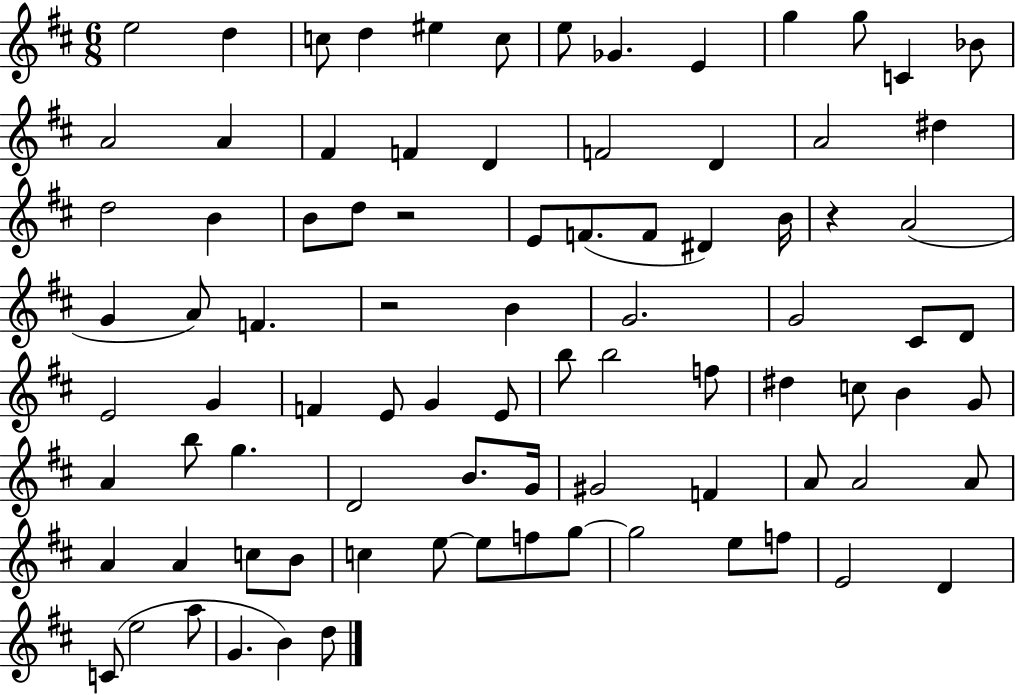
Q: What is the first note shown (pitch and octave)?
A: E5